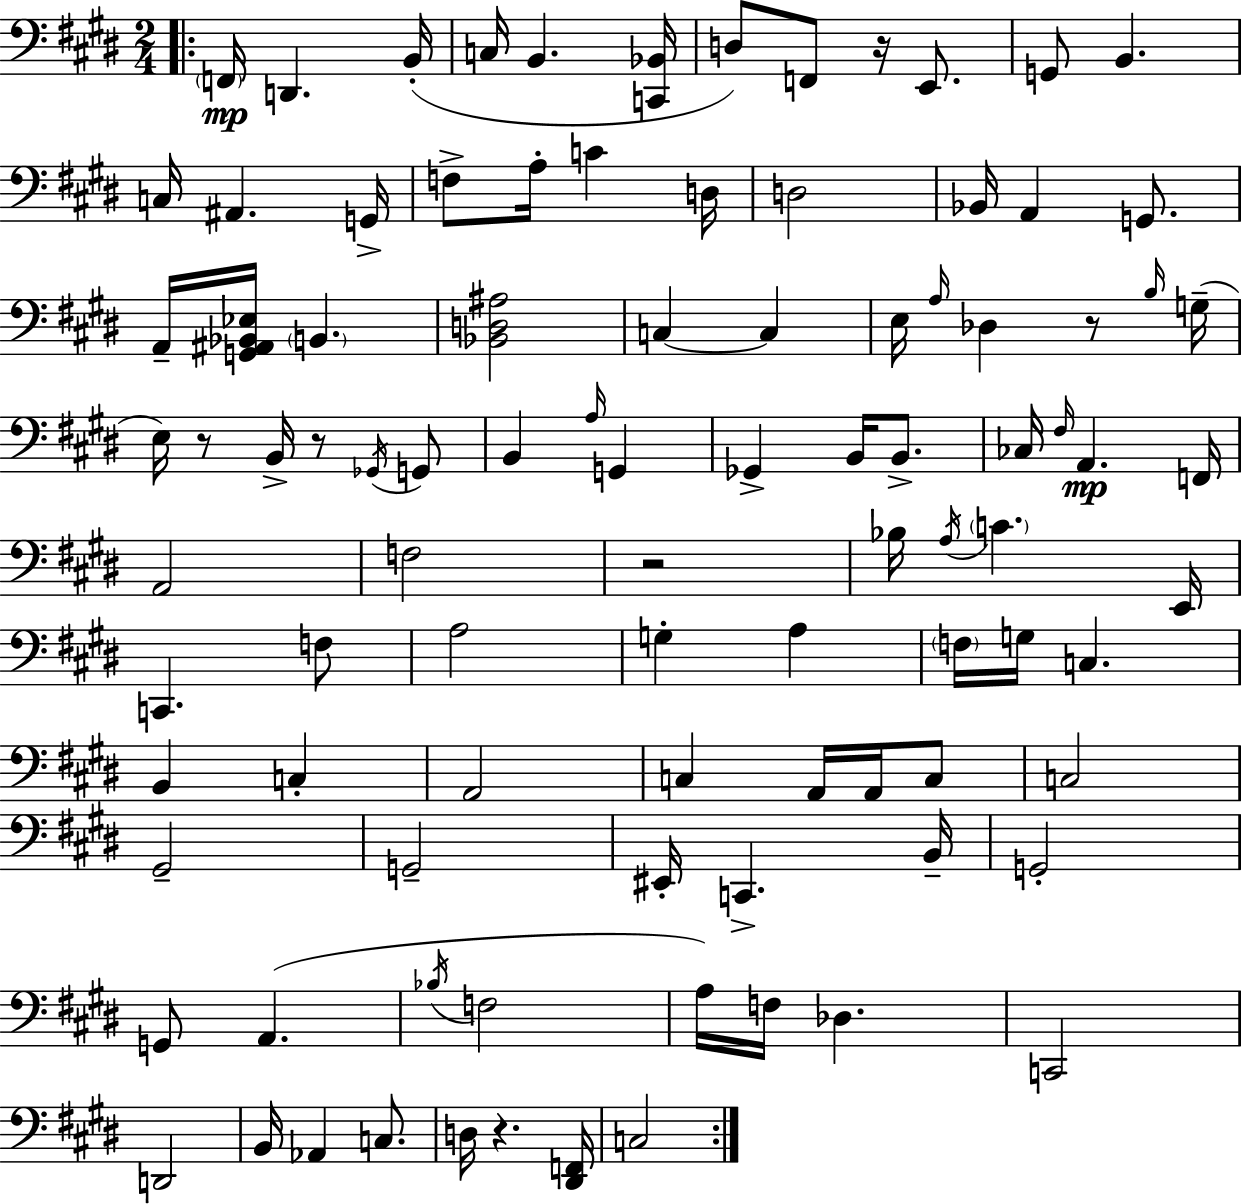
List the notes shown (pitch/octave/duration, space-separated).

F2/s D2/q. B2/s C3/s B2/q. [C2,Bb2]/s D3/e F2/e R/s E2/e. G2/e B2/q. C3/s A#2/q. G2/s F3/e A3/s C4/q D3/s D3/h Bb2/s A2/q G2/e. A2/s [G2,A#2,Bb2,Eb3]/s B2/q. [Bb2,D3,A#3]/h C3/q C3/q E3/s {A3/s} Db3/q R/e {B3/s} G3/s E3/s R/e B2/s R/e {Gb2/s} G2/e B2/q {A3/s} G2/q Gb2/q B2/s B2/e. Cb3/s {F#3/s} A2/q. F2/s A2/h F3/h R/h Bb3/s {A3/s} C4/q. E2/s C2/q. F3/e A3/h G3/q A3/q F3/s G3/s C3/q. B2/q C3/q A2/h C3/q A2/s A2/s C3/e C3/h G#2/h G2/h E#2/s C2/q. B2/s G2/h G2/e A2/q. {Bb3/s} F3/h A3/s F3/s Db3/q. C2/h D2/h B2/s Ab2/q C3/e. D3/s R/q. [D#2,F2]/s C3/h